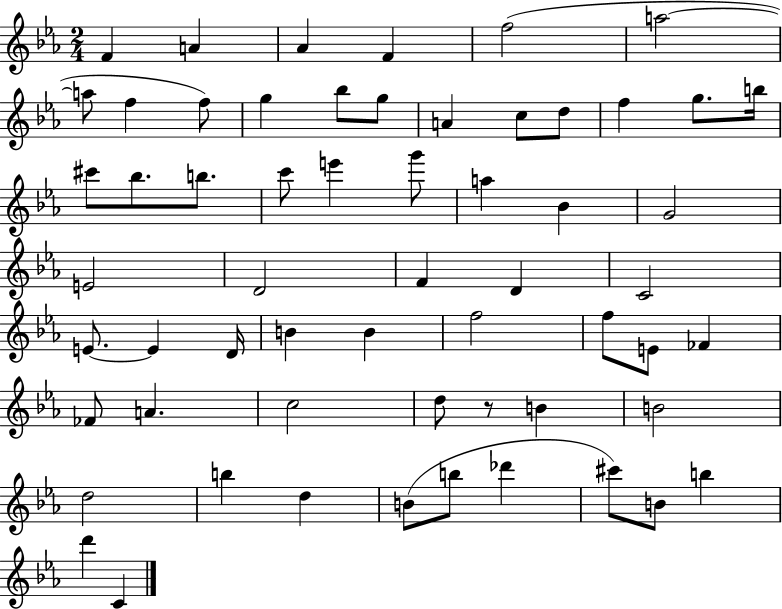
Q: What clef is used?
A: treble